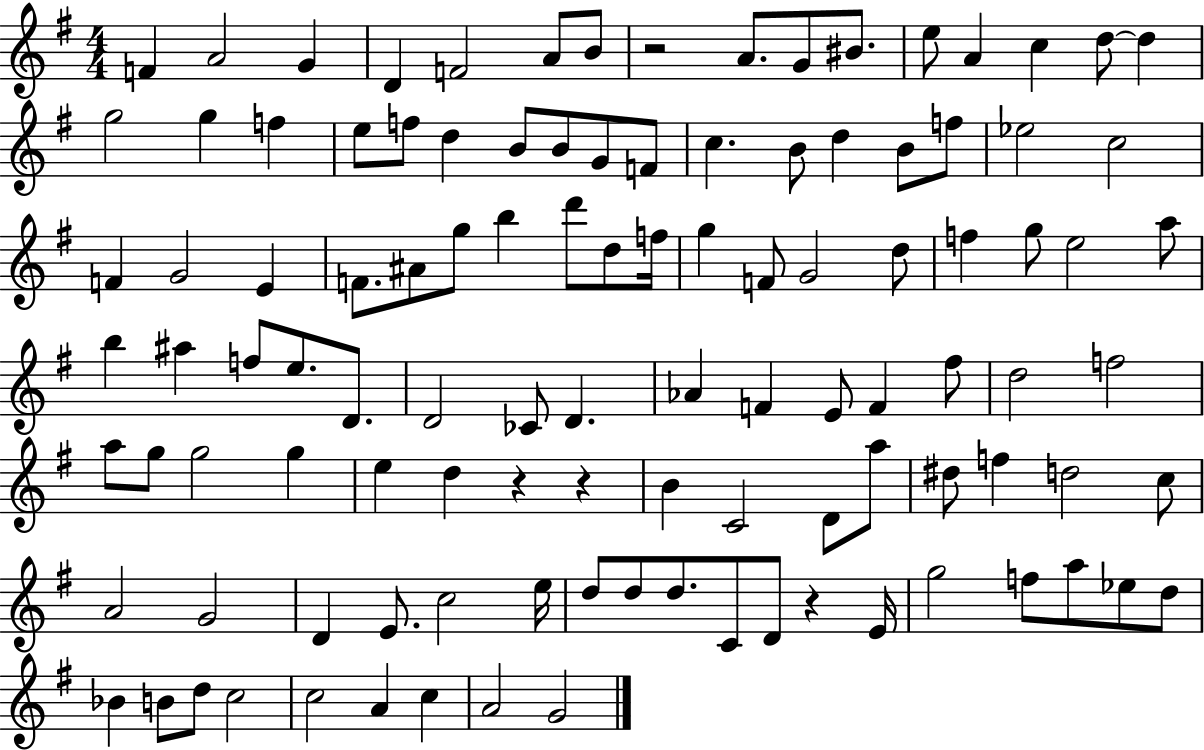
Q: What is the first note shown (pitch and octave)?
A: F4